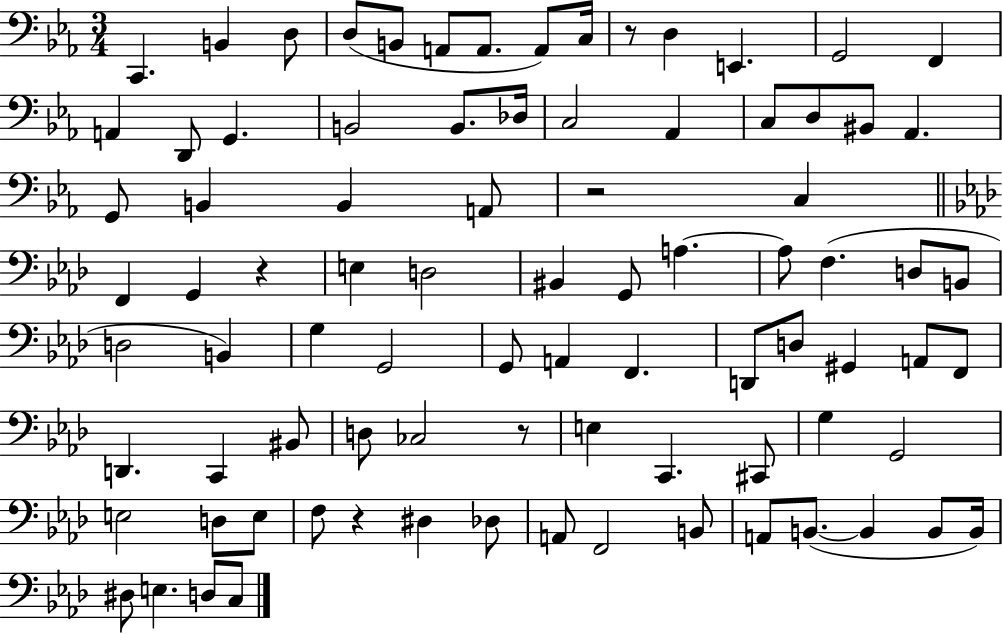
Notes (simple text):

C2/q. B2/q D3/e D3/e B2/e A2/e A2/e. A2/e C3/s R/e D3/q E2/q. G2/h F2/q A2/q D2/e G2/q. B2/h B2/e. Db3/s C3/h Ab2/q C3/e D3/e B#2/e Ab2/q. G2/e B2/q B2/q A2/e R/h C3/q F2/q G2/q R/q E3/q D3/h B#2/q G2/e A3/q. A3/e F3/q. D3/e B2/e D3/h B2/q G3/q G2/h G2/e A2/q F2/q. D2/e D3/e G#2/q A2/e F2/e D2/q. C2/q B#2/e D3/e Cb3/h R/e E3/q C2/q. C#2/e G3/q G2/h E3/h D3/e E3/e F3/e R/q D#3/q Db3/e A2/e F2/h B2/e A2/e B2/e. B2/q B2/e B2/s D#3/e E3/q. D3/e C3/e